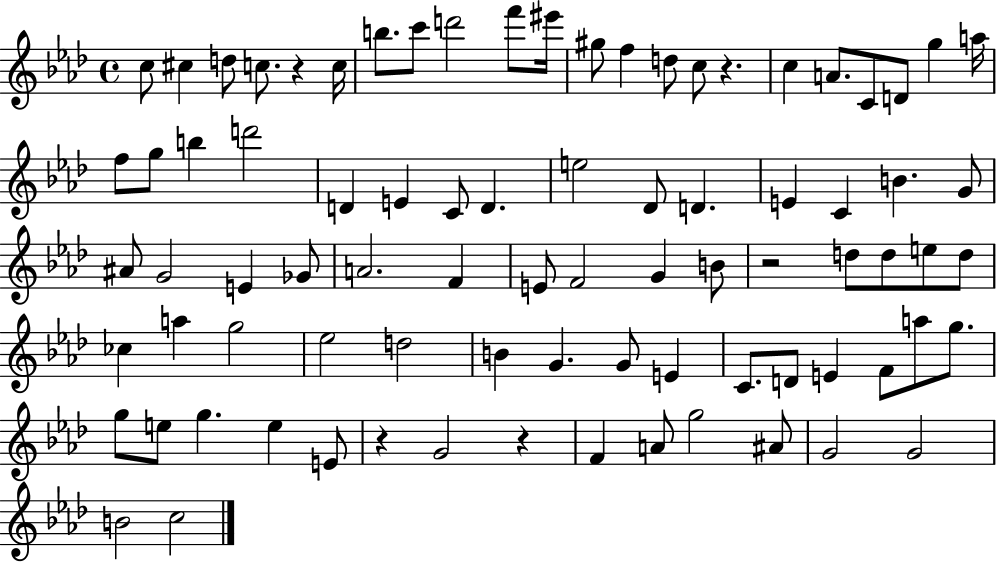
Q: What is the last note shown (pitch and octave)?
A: C5